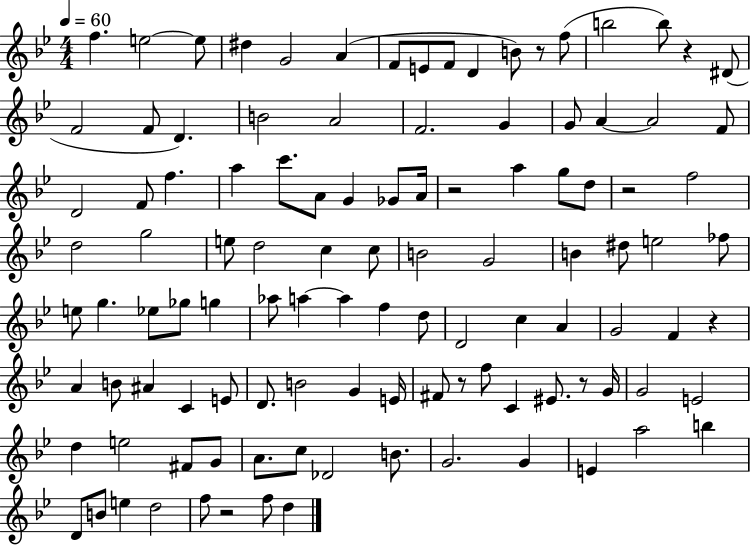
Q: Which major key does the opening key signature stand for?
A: Bb major